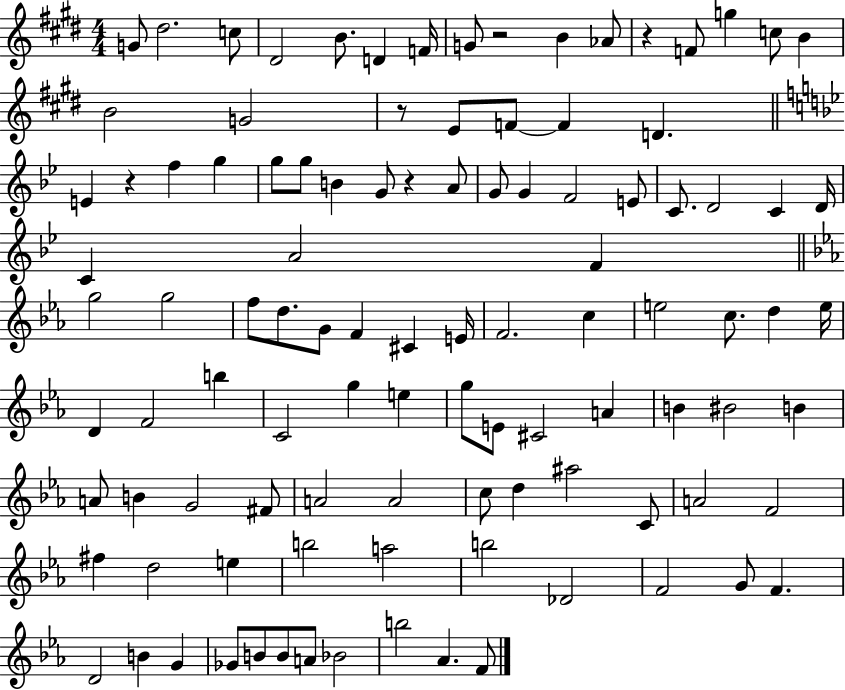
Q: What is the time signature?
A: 4/4